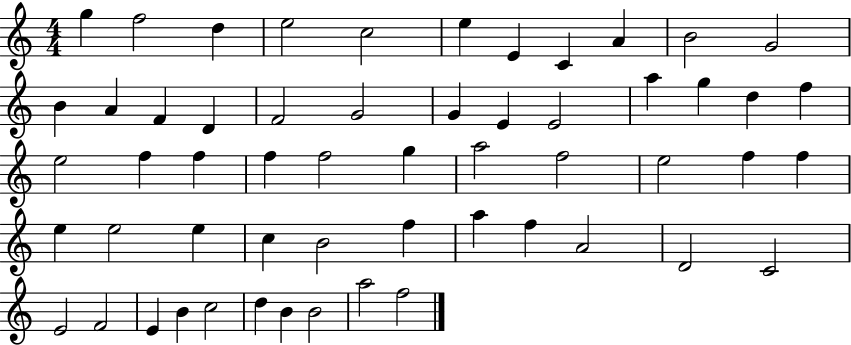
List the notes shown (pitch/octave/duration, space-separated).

G5/q F5/h D5/q E5/h C5/h E5/q E4/q C4/q A4/q B4/h G4/h B4/q A4/q F4/q D4/q F4/h G4/h G4/q E4/q E4/h A5/q G5/q D5/q F5/q E5/h F5/q F5/q F5/q F5/h G5/q A5/h F5/h E5/h F5/q F5/q E5/q E5/h E5/q C5/q B4/h F5/q A5/q F5/q A4/h D4/h C4/h E4/h F4/h E4/q B4/q C5/h D5/q B4/q B4/h A5/h F5/h